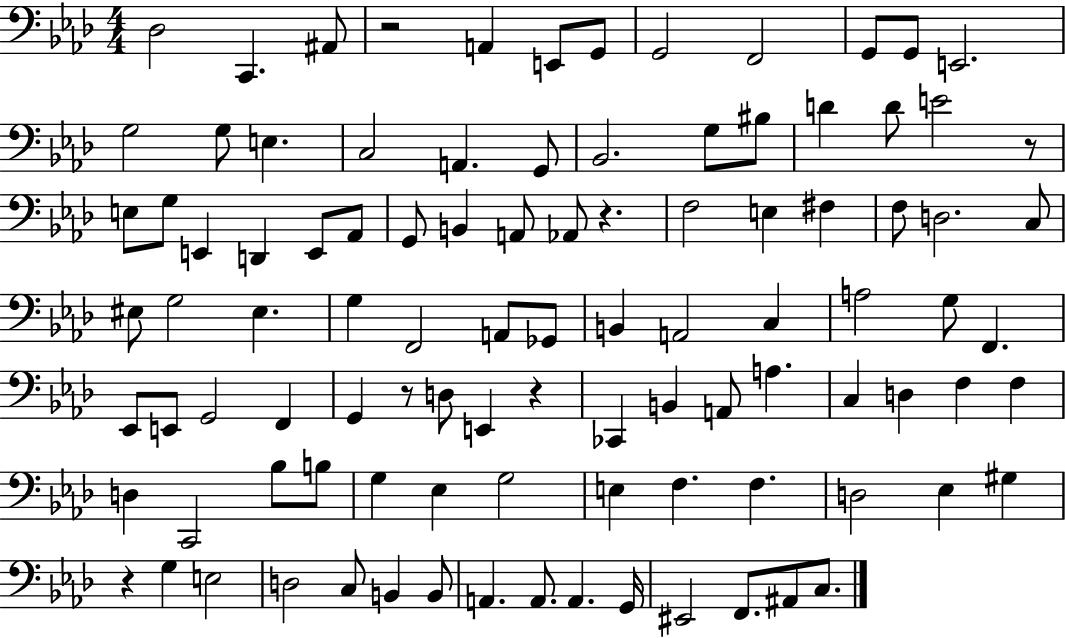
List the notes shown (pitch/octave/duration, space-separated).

Db3/h C2/q. A#2/e R/h A2/q E2/e G2/e G2/h F2/h G2/e G2/e E2/h. G3/h G3/e E3/q. C3/h A2/q. G2/e Bb2/h. G3/e B#3/e D4/q D4/e E4/h R/e E3/e G3/e E2/q D2/q E2/e Ab2/e G2/e B2/q A2/e Ab2/e R/q. F3/h E3/q F#3/q F3/e D3/h. C3/e E#3/e G3/h E#3/q. G3/q F2/h A2/e Gb2/e B2/q A2/h C3/q A3/h G3/e F2/q. Eb2/e E2/e G2/h F2/q G2/q R/e D3/e E2/q R/q Cb2/q B2/q A2/e A3/q. C3/q D3/q F3/q F3/q D3/q C2/h Bb3/e B3/e G3/q Eb3/q G3/h E3/q F3/q. F3/q. D3/h Eb3/q G#3/q R/q G3/q E3/h D3/h C3/e B2/q B2/e A2/q. A2/e. A2/q. G2/s E#2/h F2/e. A#2/e C3/e.